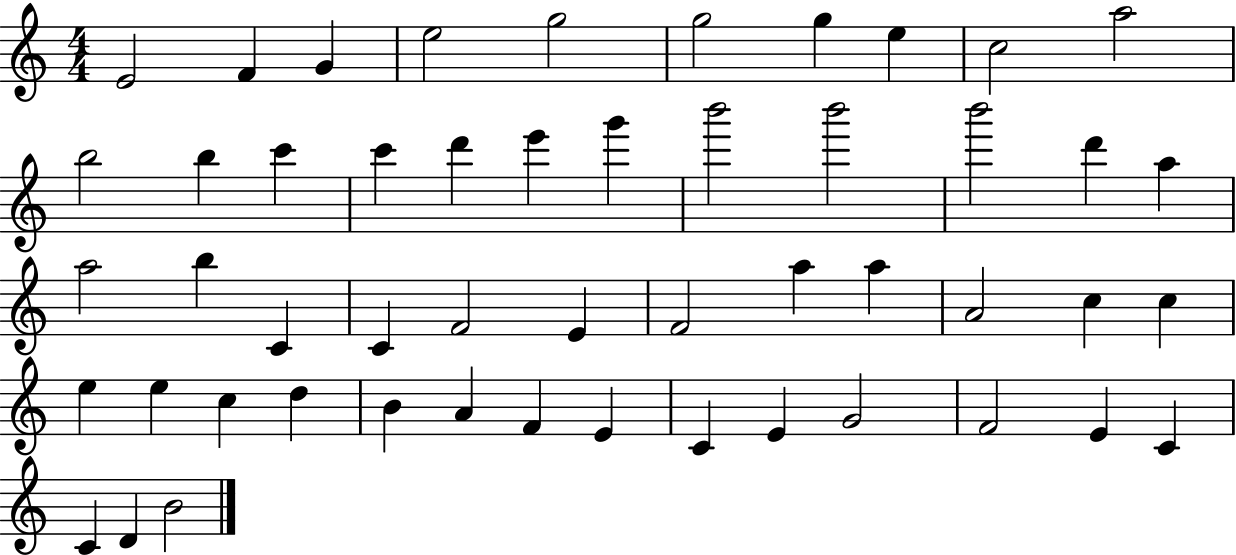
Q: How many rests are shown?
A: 0